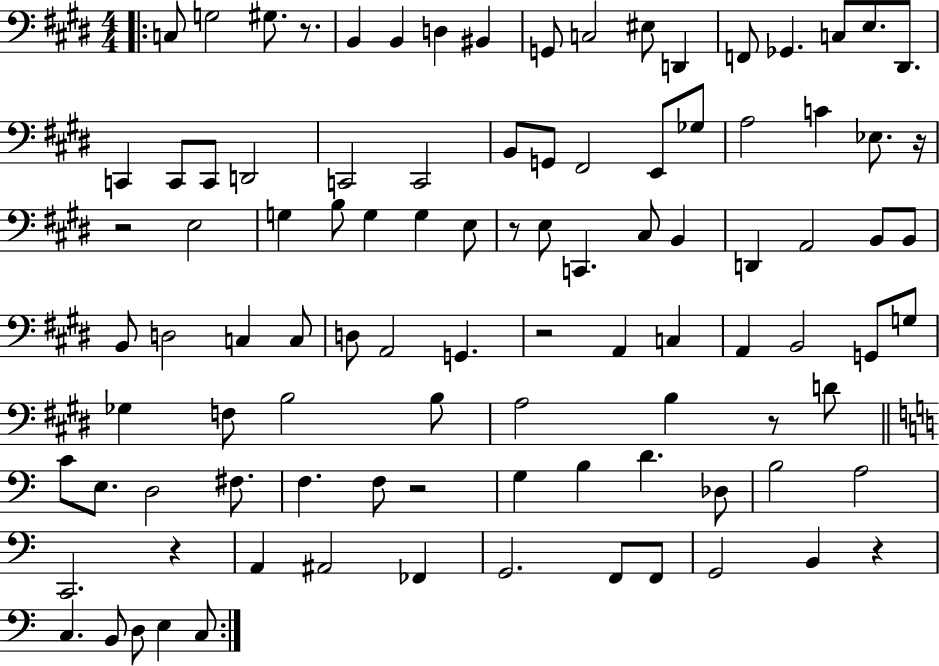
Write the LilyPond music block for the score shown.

{
  \clef bass
  \numericTimeSignature
  \time 4/4
  \key e \major
  \repeat volta 2 { \bar ".|:" c8 g2 gis8. r8. | b,4 b,4 d4 bis,4 | g,8 c2 eis8 d,4 | f,8 ges,4. c8 e8. dis,8. | \break c,4 c,8 c,8 d,2 | c,2 c,2 | b,8 g,8 fis,2 e,8 ges8 | a2 c'4 ees8. r16 | \break r2 e2 | g4 b8 g4 g4 e8 | r8 e8 c,4. cis8 b,4 | d,4 a,2 b,8 b,8 | \break b,8 d2 c4 c8 | d8 a,2 g,4. | r2 a,4 c4 | a,4 b,2 g,8 g8 | \break ges4 f8 b2 b8 | a2 b4 r8 d'8 | \bar "||" \break \key a \minor c'8 e8. d2 fis8. | f4. f8 r2 | g4 b4 d'4. des8 | b2 a2 | \break c,2. r4 | a,4 ais,2 fes,4 | g,2. f,8 f,8 | g,2 b,4 r4 | \break c4. b,8 d8 e4 c8 | }
}